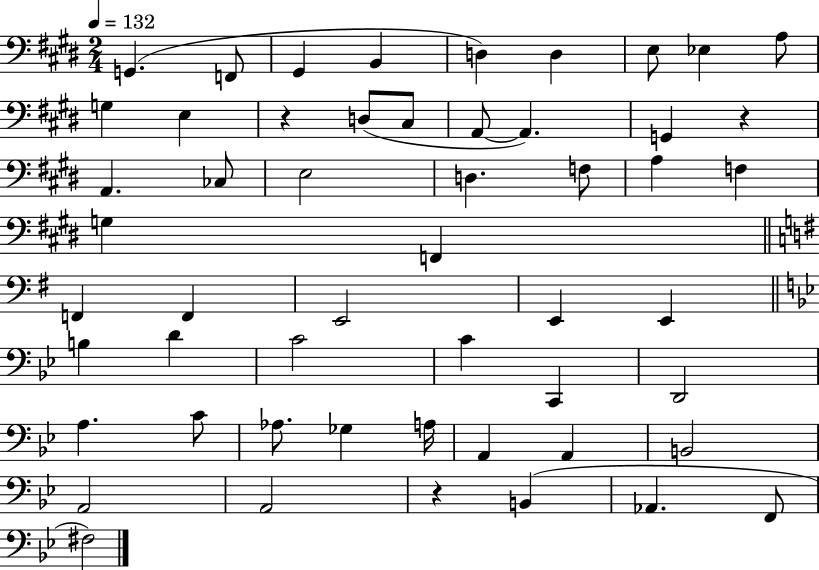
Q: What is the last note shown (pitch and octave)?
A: F#3